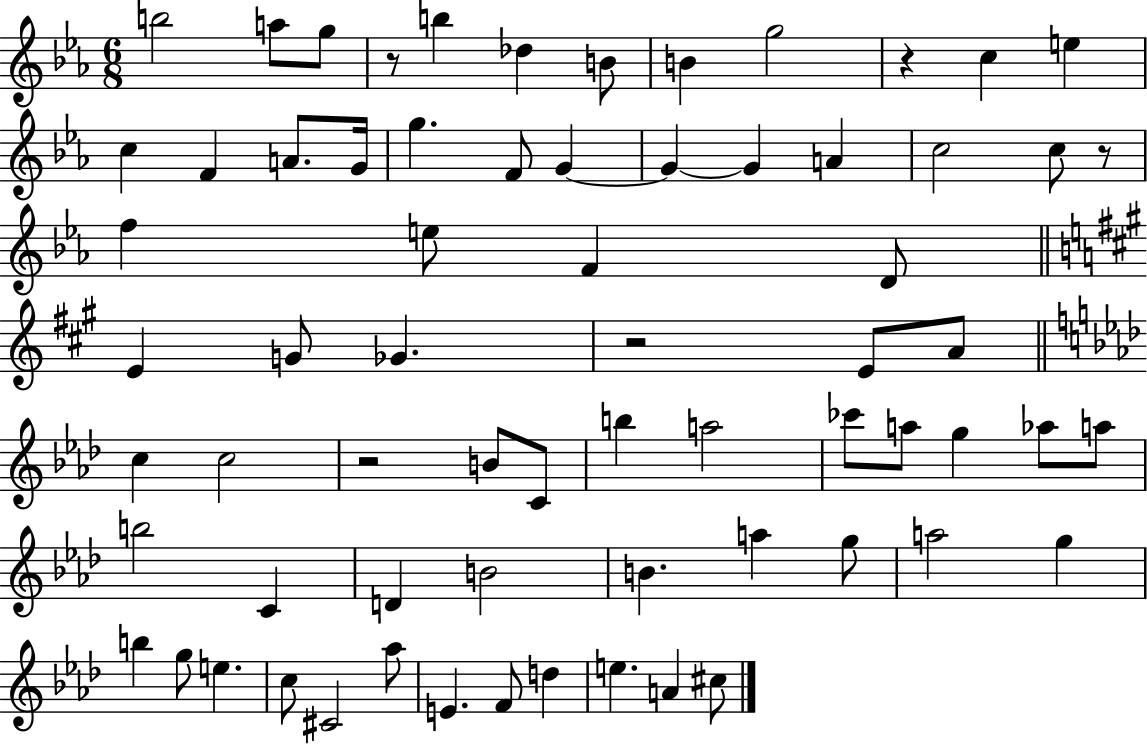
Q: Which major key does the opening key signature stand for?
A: Eb major